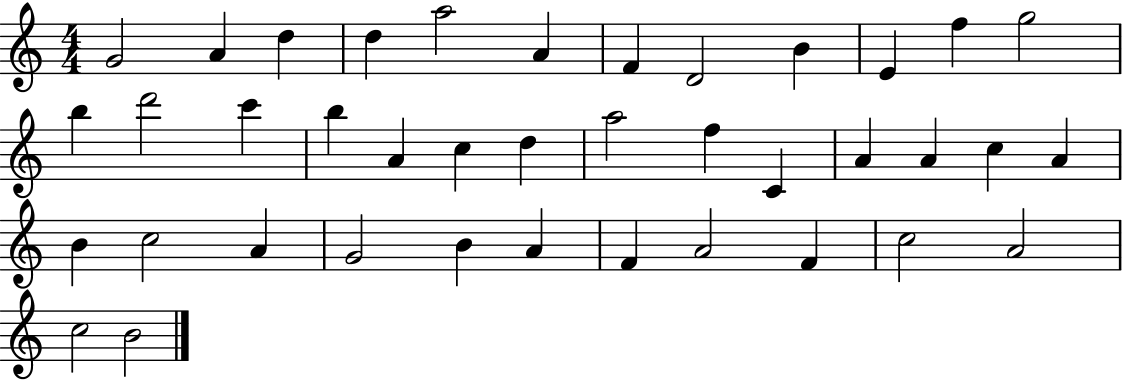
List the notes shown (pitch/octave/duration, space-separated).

G4/h A4/q D5/q D5/q A5/h A4/q F4/q D4/h B4/q E4/q F5/q G5/h B5/q D6/h C6/q B5/q A4/q C5/q D5/q A5/h F5/q C4/q A4/q A4/q C5/q A4/q B4/q C5/h A4/q G4/h B4/q A4/q F4/q A4/h F4/q C5/h A4/h C5/h B4/h